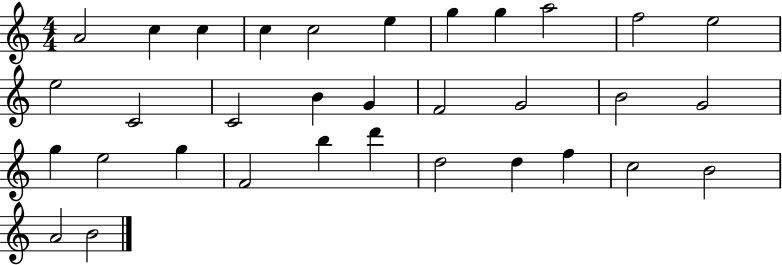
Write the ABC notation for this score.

X:1
T:
M:4/4
L:1/8
K:C
A4 c2 c2 | c2 c4 e2 | g2 g2 a4 | f4 e4 |
e4 C4 | C4 B2 G2 | F4 G4 | B4 G4 |
g2 e4 g2 | F4 b2 d'2 | d4 d2 f2 | c4 B4 |
A4 B4 |]